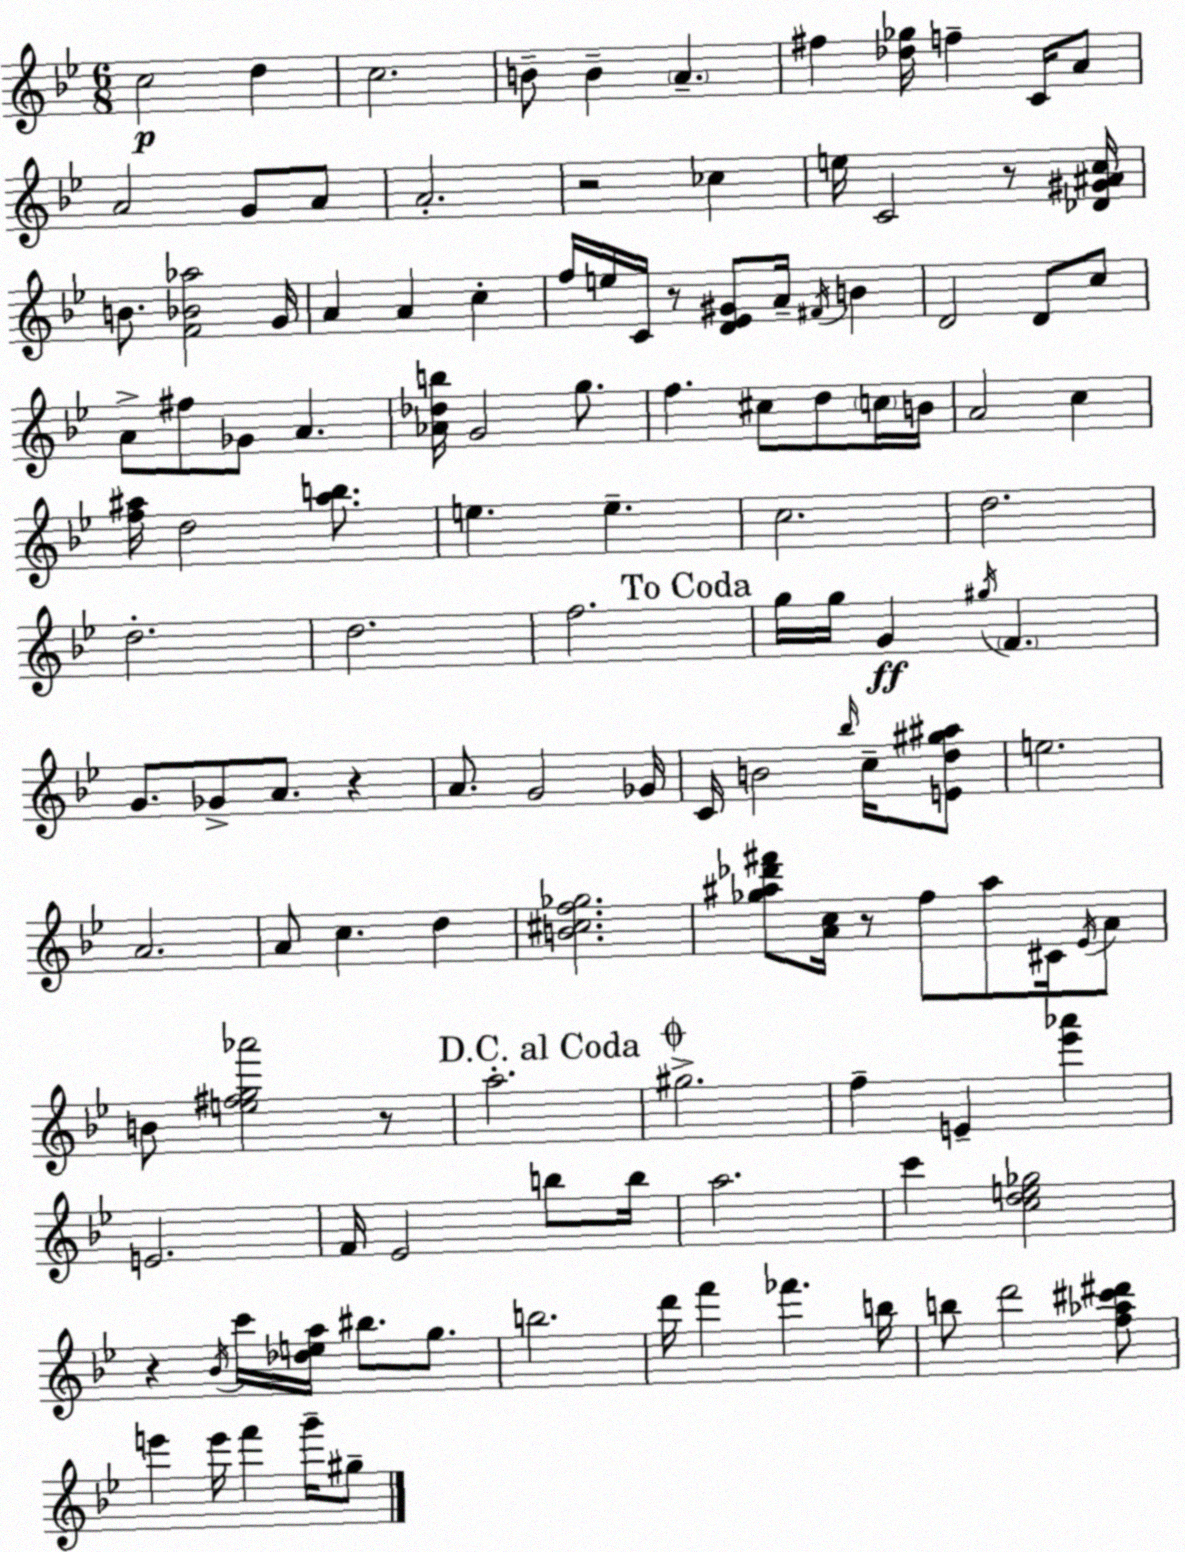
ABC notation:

X:1
T:
M:6/8
L:1/8
K:Gm
!p!c4 d2 | c6 | !tenuto!=B !tenuto!=B2 !tenuto!A3 | ^f2 [_d_g]/2 !tenuto!=f2 C/2 A |
A4 G A | .A6 | z4 _c2 | =e/2 C4 z [_D^G^Ac]/2 |
=B3/2 [F_B_a]4 G/2 | A2 A2 .c2 | f/2 =e/2 C/2 z [D_E^G] !tenuto!A/2 {/^F/2} =B2 | D4 D c |
!accent!A ^f _G A3 | [_A_d=b]/2 G4 g3/2 | f3 ^c d =c/2 =B/2 | A4 c2 |
[f^a]/2 d4 [^a=b]3/2 | =e3 !tenuto!=e3 | c6 | d6 |
.d6 | d6 | f6 "^To Coda"| g/2 g/2 !ff!G2 {/^g/2} F3 |
G3/2 !accent!_G A3/2 z2 | A3/2 G4 _G/2 | C/2 =B4 {_b/2} !tenuto!c/2 [=Ed^g^a] | =e6 |
A6 | A c3 d2 | [=B^cf_g]6 | [_g^a_d'^f'] [=Ac]/2 z =f ^a ^C/2 {/E/2} =A |
=B [=e^fg_a']4 z | .a6 "^D.C. al Coda"| !coda!!accent!^g6 | !tenuto!f2 !tenuto!=E2 [_e'_a']2 |
=E6 | F/2 E4 =b =b/2 | a6 | c'2 [cd=e_g]4 |
z2 {/B/2} c'/2 [_d=ea]/2 ^b3/2 g3/2 | =b6 | d'/2 f'2 _f'3 =b/2 | =b d'4 [f_a^c'^d'] |
=e'2 =e'/2 f'2 !tenuto!g'/2 !tenuto!^g |]